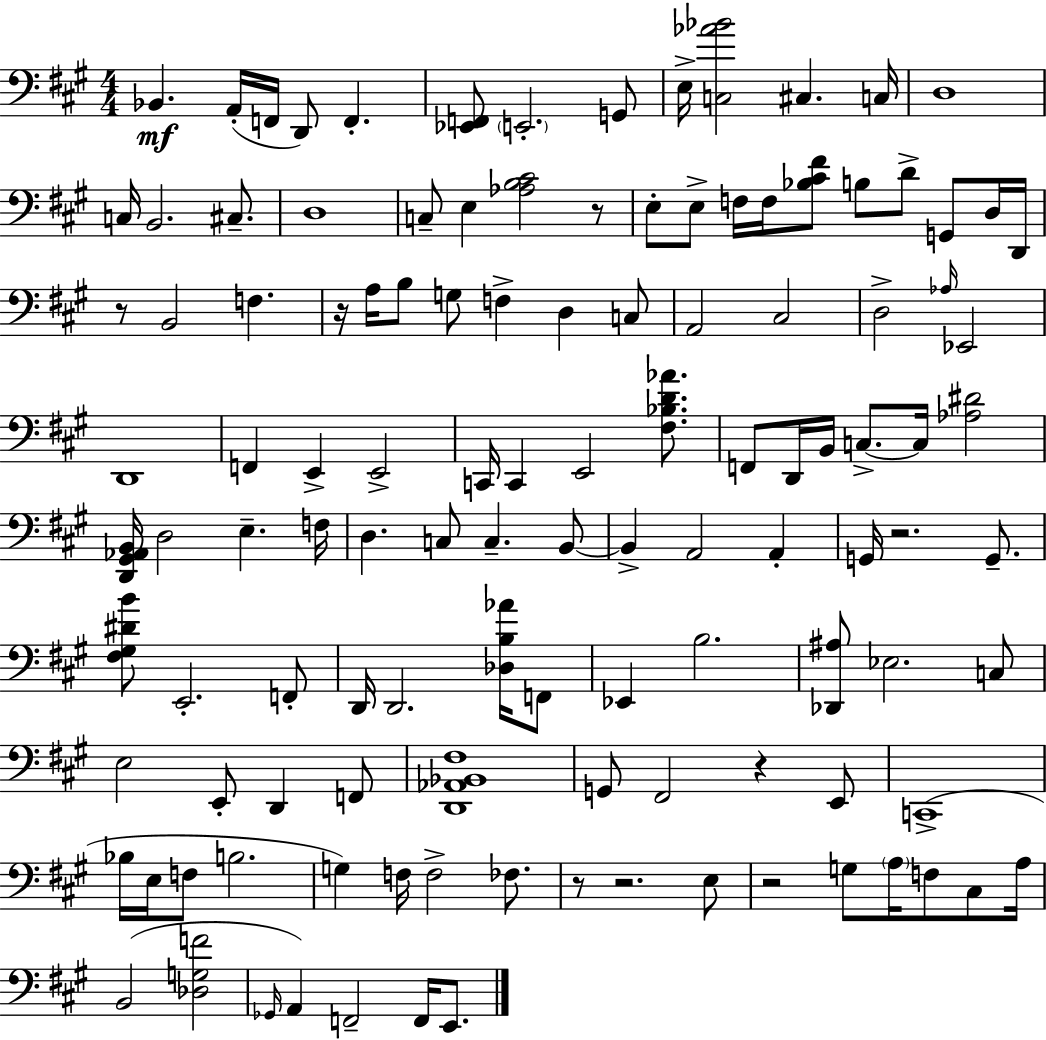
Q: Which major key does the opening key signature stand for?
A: A major